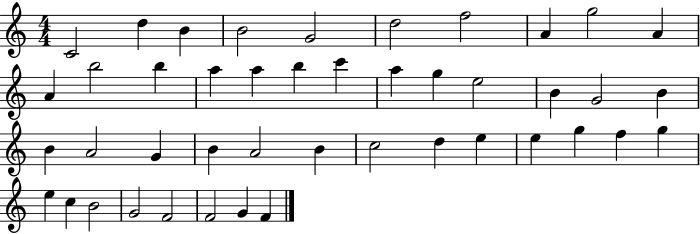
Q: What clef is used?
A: treble